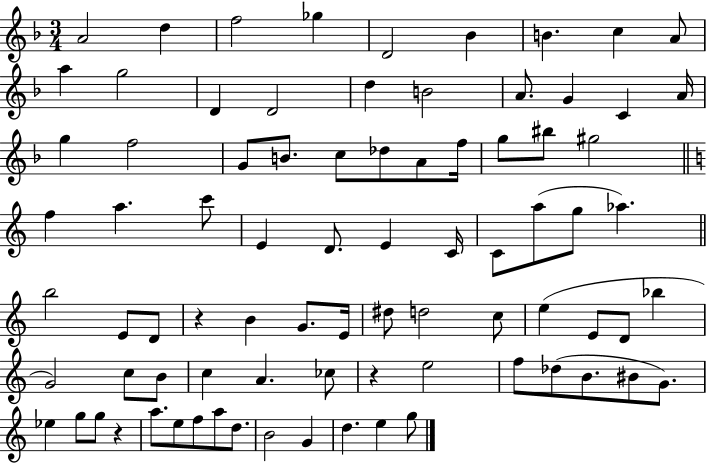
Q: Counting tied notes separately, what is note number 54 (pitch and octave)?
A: Bb5